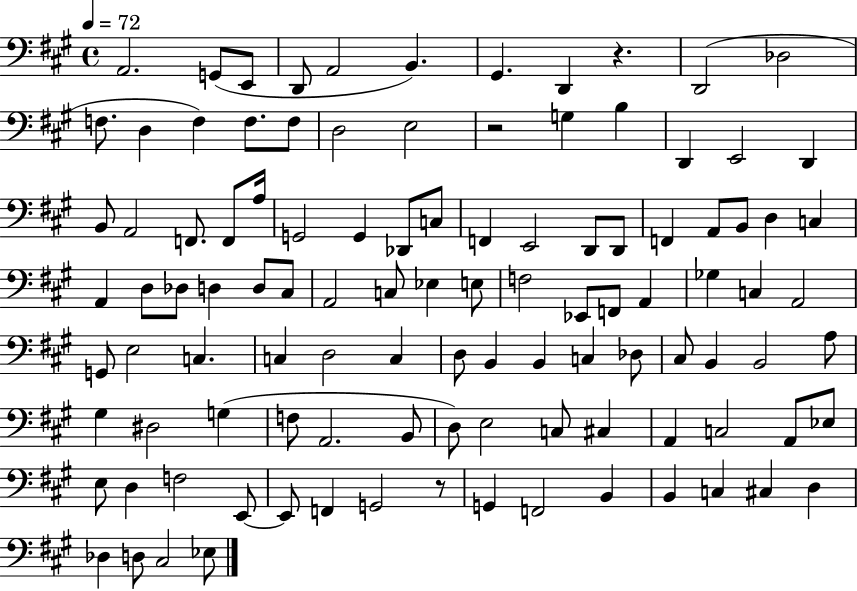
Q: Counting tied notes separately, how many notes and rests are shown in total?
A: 107